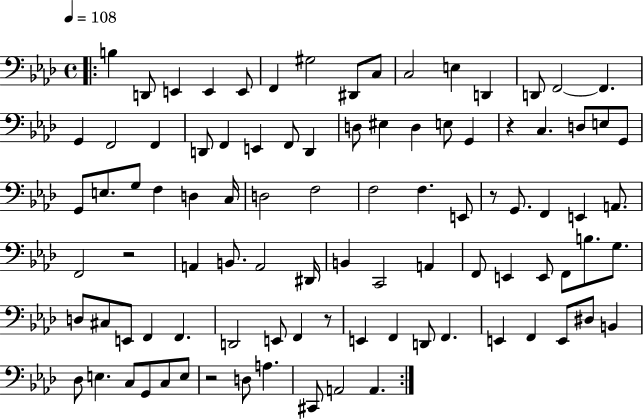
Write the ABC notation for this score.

X:1
T:
M:C
L:1/8
Q:1/4=108
K:Ab clef=bass
|: =B,2 =D,, =E,,2 =E,,2 =E,, | F,,2 ^G,4 ^D,, C, | C,4 =E,2 =D,,2 | =D,, F,,4- F,,3 |
G,,2 F,,4 F,,2 | =D,, F,,2 =E,,2 F,, =D,,2 | =D, ^E,2 =D,2 =E, G,,2 | z2 C,3 =D, =E, G,, |
G,, =E,3/2 G, F,2 =D,2 C,/2 | =D,4 F,4 | F,4 F,3 =E,, | z G,,3/2 F,,2 =E,,2 =A,,3/2 |
F,,4 z4 | =A,,2 =B,,3/2 =A,,4 ^D,,/2 | =B,,2 C,,4 =A,,2 | F,, =E,,2 =E,, F,, =B,3/2 G,3/2 |
=D, ^C, =E,, F,,2 F,,3 | =D,,4 =E,, F,,2 z | =E,,2 F,,2 =D,, F,,3 | =E,,2 F,,2 =E,, ^D, =B,,2 |
D, =E,3 C, G,, C, =E, | z4 =D, =A,3 | ^C,, =A,,4 =A,,3 :|